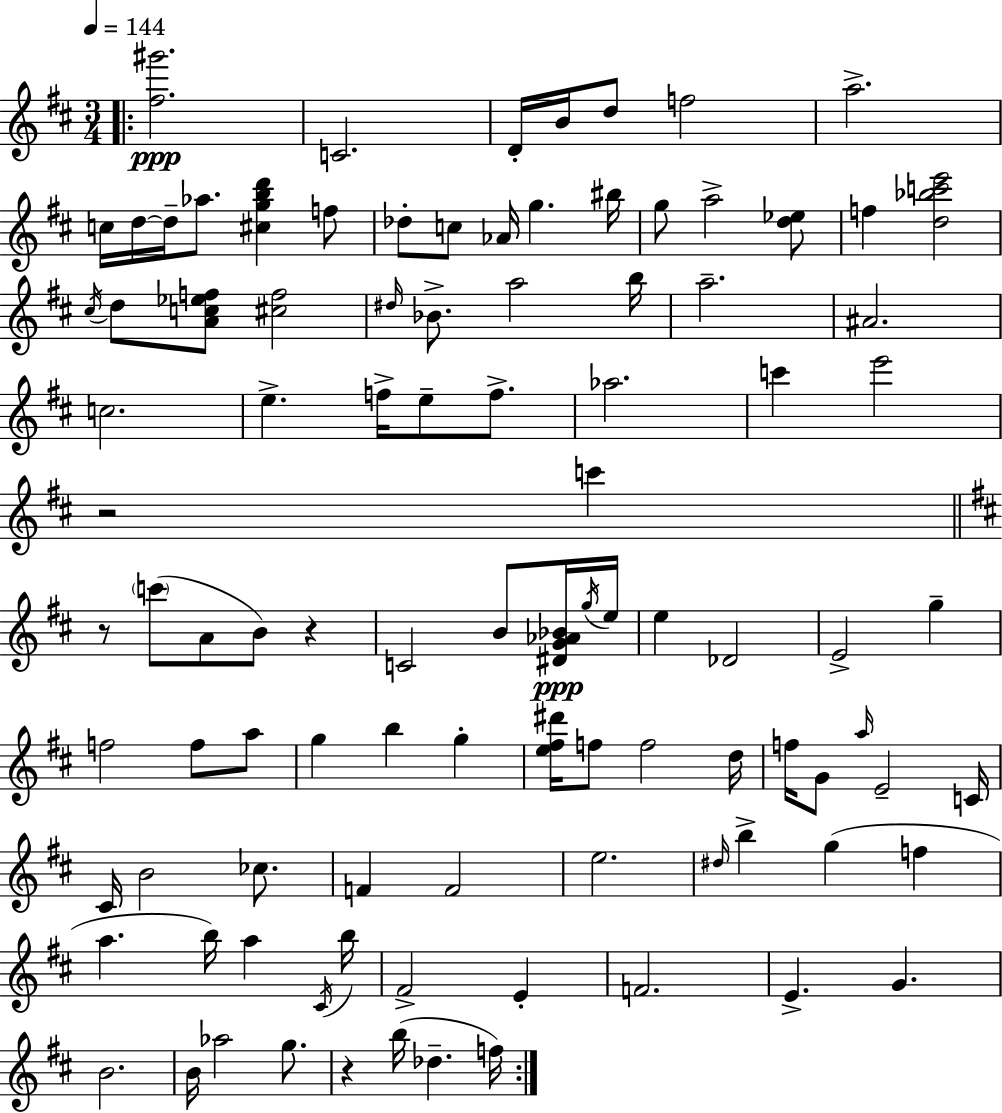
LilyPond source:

{
  \clef treble
  \numericTimeSignature
  \time 3/4
  \key d \major
  \tempo 4 = 144
  \repeat volta 2 { \bar ".|:" <fis'' gis'''>2.\ppp | c'2. | d'16-. b'16 d''8 f''2 | a''2.-> | \break c''16 d''16~ d''16-- aes''8. <cis'' g'' b'' d'''>4 f''8 | des''8-. c''8 aes'16 g''4. bis''16 | g''8 a''2-> <d'' ees''>8 | f''4 <d'' bes'' c''' e'''>2 | \break \acciaccatura { cis''16 } d''8 <a' c'' ees'' f''>8 <cis'' f''>2 | \grace { dis''16 } bes'8.-> a''2 b''16 | a''2.-- | ais'2. | \break c''2. | e''4.-> f''16-> e''8-- f''8.-> | aes''2. | c'''4 e'''2 | \break r2 c'''4 | \bar "||" \break \key d \major r8 \parenthesize c'''8( a'8 b'8) r4 | c'2 b'8 <dis' g' aes' bes'>16\ppp \acciaccatura { g''16 } e''16 | e''4 des'2 | e'2-> g''4-- | \break f''2 f''8 a''8 | g''4 b''4 g''4-. | <e'' fis'' dis'''>16 f''8 f''2 d''16 | f''16 g'8 \grace { a''16 } e'2-- c'16 | \break cis'16 b'2 ces''8. | f'4 f'2 | e''2. | \grace { dis''16 } b''4-> g''4( f''4 | \break a''4. b''16) a''4 \acciaccatura { cis'16 } b''16 | fis'2-> e'4-. | f'2. | e'4.-> g'4. | \break b'2. | b'16 aes''2 g''8. | r4 b''16( des''4.-- f''16) | }
}